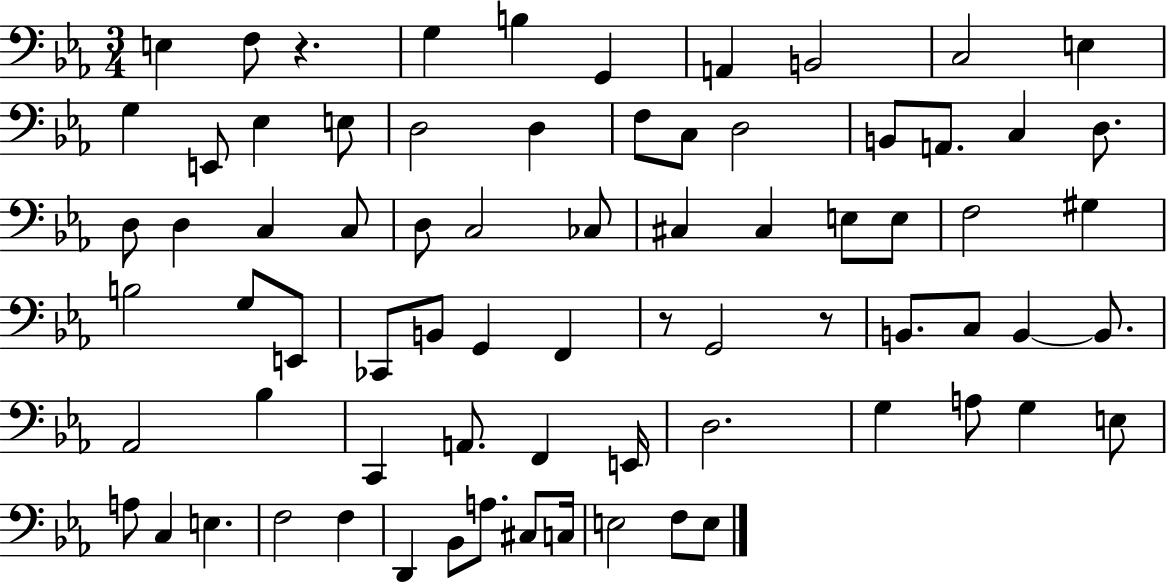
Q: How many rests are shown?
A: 3